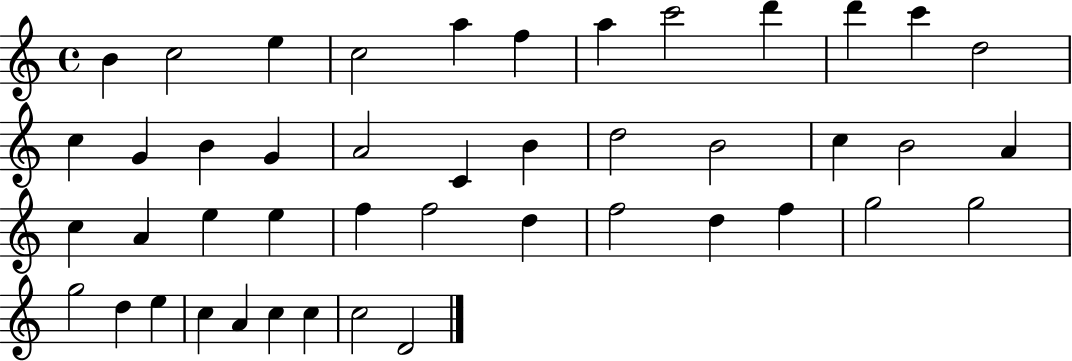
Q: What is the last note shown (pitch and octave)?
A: D4